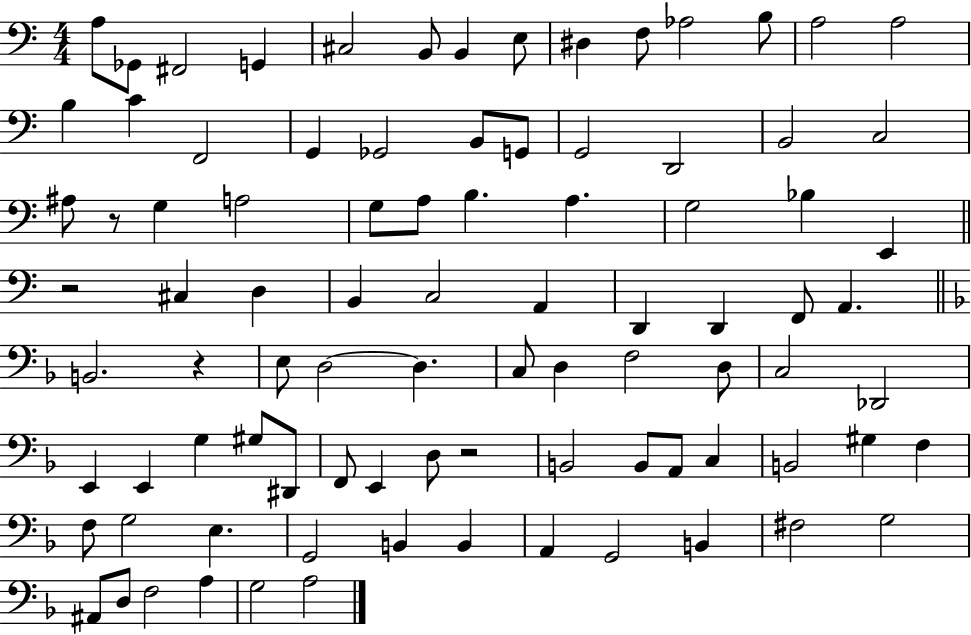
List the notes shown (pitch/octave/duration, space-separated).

A3/e Gb2/e F#2/h G2/q C#3/h B2/e B2/q E3/e D#3/q F3/e Ab3/h B3/e A3/h A3/h B3/q C4/q F2/h G2/q Gb2/h B2/e G2/e G2/h D2/h B2/h C3/h A#3/e R/e G3/q A3/h G3/e A3/e B3/q. A3/q. G3/h Bb3/q E2/q R/h C#3/q D3/q B2/q C3/h A2/q D2/q D2/q F2/e A2/q. B2/h. R/q E3/e D3/h D3/q. C3/e D3/q F3/h D3/e C3/h Db2/h E2/q E2/q G3/q G#3/e D#2/e F2/e E2/q D3/e R/h B2/h B2/e A2/e C3/q B2/h G#3/q F3/q F3/e G3/h E3/q. G2/h B2/q B2/q A2/q G2/h B2/q F#3/h G3/h A#2/e D3/e F3/h A3/q G3/h A3/h